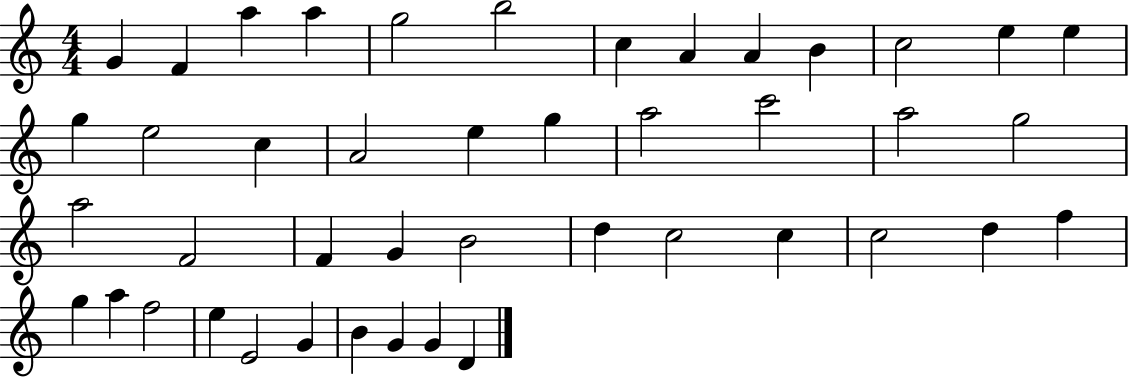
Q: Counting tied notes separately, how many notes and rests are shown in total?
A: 44